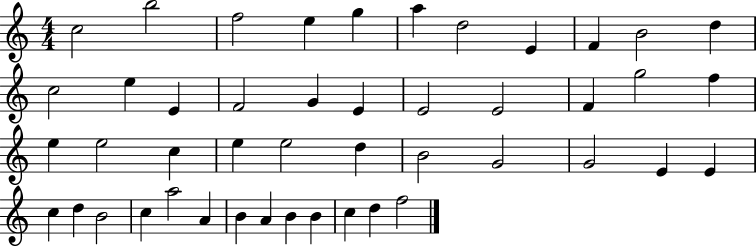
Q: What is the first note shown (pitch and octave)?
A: C5